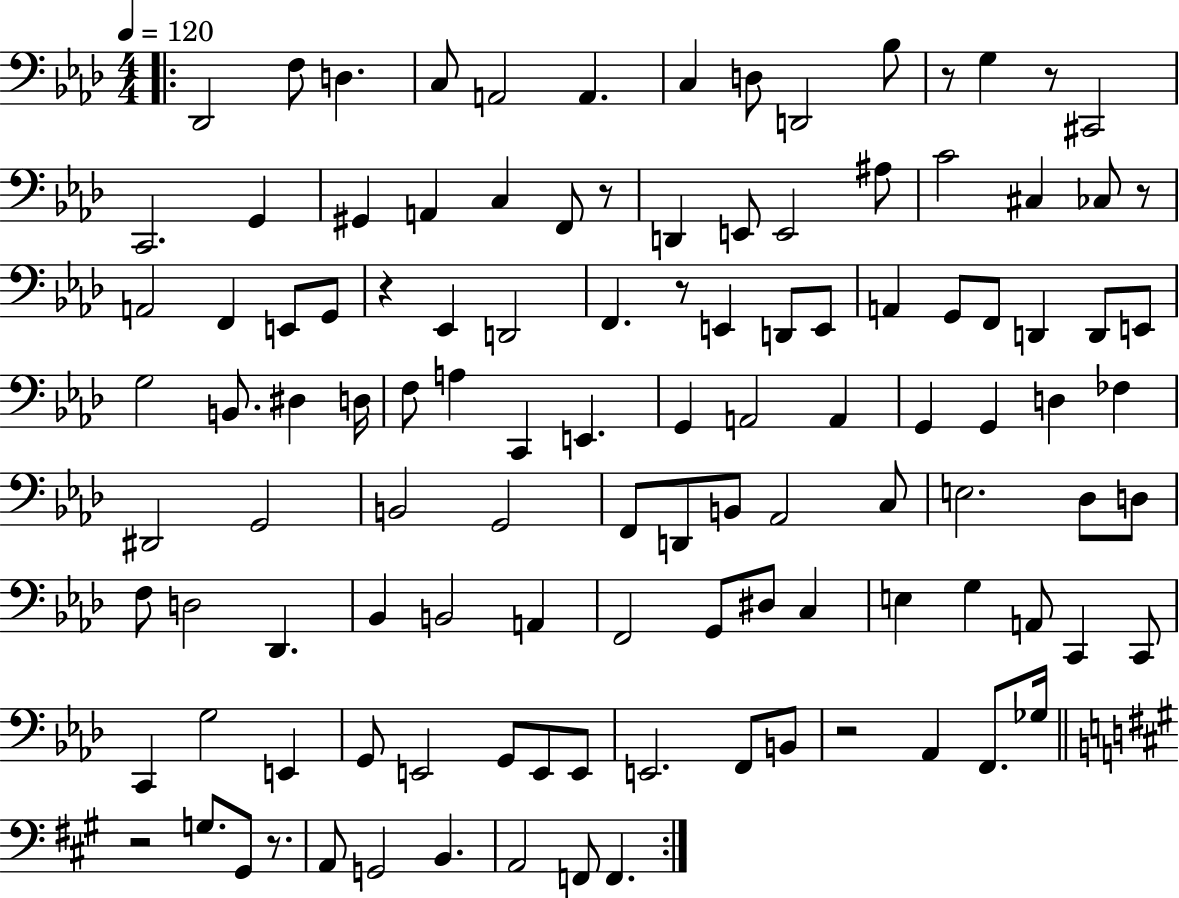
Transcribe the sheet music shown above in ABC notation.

X:1
T:
M:4/4
L:1/8
Q:1/4=120
K:Ab clef=bass
|: D,,4 F, =D,3 | C, =A,,4 =A,,3 | C,2 =D, =D,,4 B, | z G,2 z ^C,,4 |
C,,6 G,,2 | ^G,,2 =A,,2 C,2 F,, z | =D,,2 =E,, =E,,4 ^A, | C4 ^C,2 _C, z |
=A,,4 F,,2 =E,, G,, | z2 E,,2 =D,,4 | F,,3 z =E,,2 =D,, =E,, | =A,,2 G,, F,, =D,,2 =D,, =E,, |
G,4 =B,,3/2 ^D,2 =D,/2 | F, =A,2 C,,2 =E,,3 | G,,2 =A,,4 =A,,2 | G,,2 G,,2 =D,2 _F,2 |
^D,,4 G,,4 | =B,,4 G,,4 | F,, =D,, =B,, A,,4 C, | =E,6 D, =D, |
F, =D,4 _D,,3 | B,,2 =B,,4 =A,,2 | F,,4 G,, ^D, C,2 | =E,2 G,2 =A,, C,,2 C,, |
C,,2 G,4 =E,,2 | G,, =E,,4 G,, =E,, =E,, | =E,,6 F,, =B,, | z4 A,,2 F,,3/2 _G,/2 ||
K:A clef=bass
z4 =G,3/2 ^G,, z3/2 | A,, =G,,4 B,,3 | A,,4 =F,, =F,,3 :|